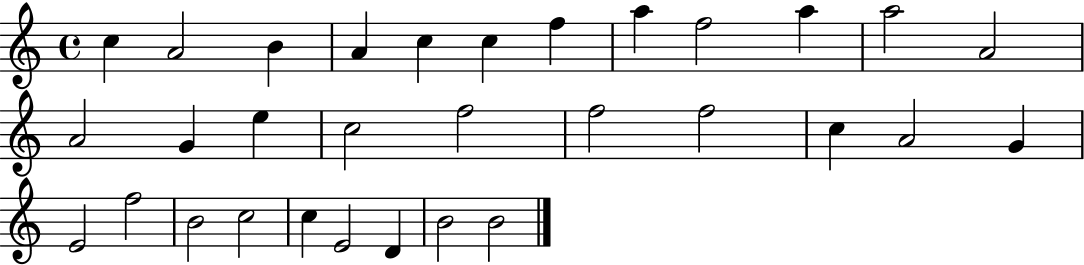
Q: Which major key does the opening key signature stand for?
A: C major